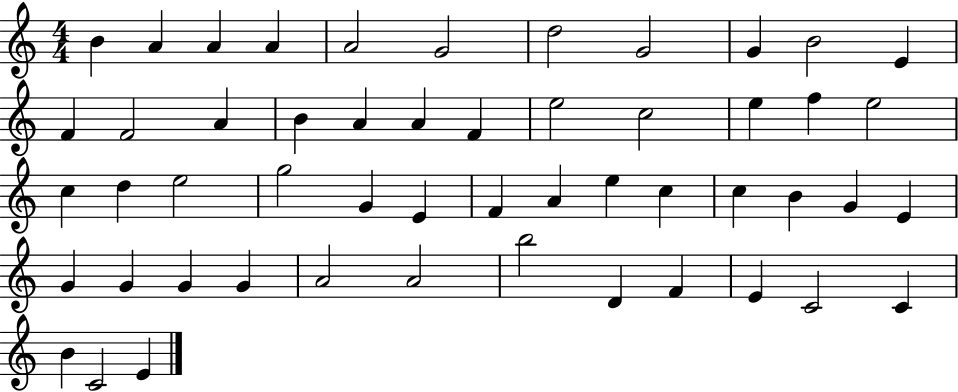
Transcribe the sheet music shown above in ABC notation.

X:1
T:
M:4/4
L:1/8
K:C
B2 A2 A2 A2 | A4 G4 | d4 G4 | G2 B4 E2 |
F2 F4 A2 | B2 A2 A2 F2 | e4 c4 | e2 f2 e4 |
c2 d2 e4 | g4 G2 E2 | F2 A2 e2 c2 | c2 B2 G2 E2 |
G2 G2 G2 G2 | A4 A4 | b4 D2 F2 | E2 C4 C2 |
B2 C4 E2 |]